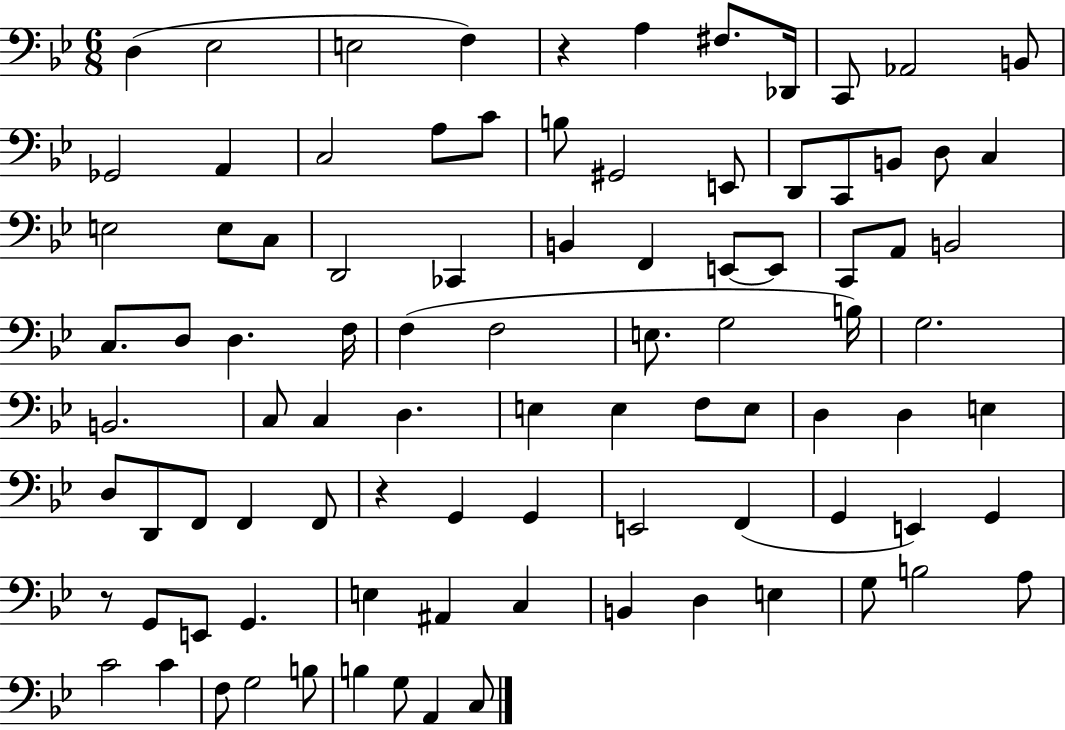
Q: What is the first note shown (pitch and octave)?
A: D3